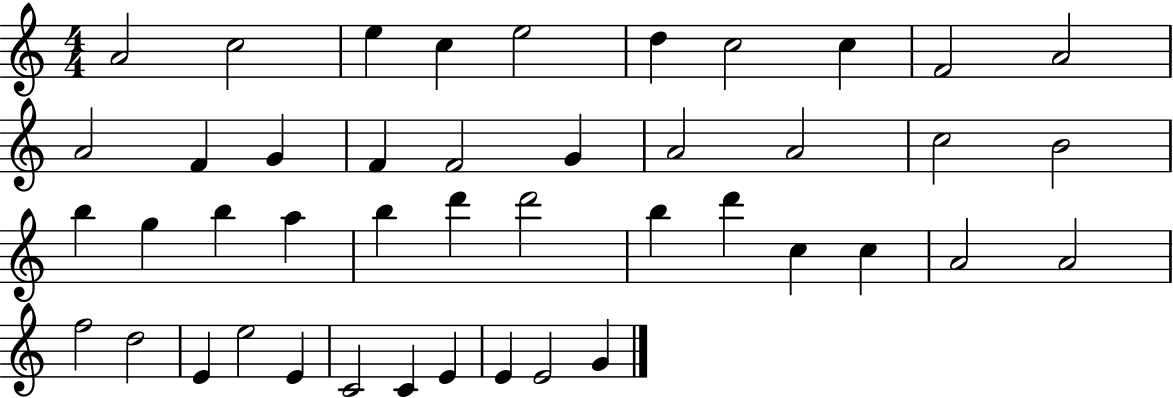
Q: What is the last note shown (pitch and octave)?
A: G4